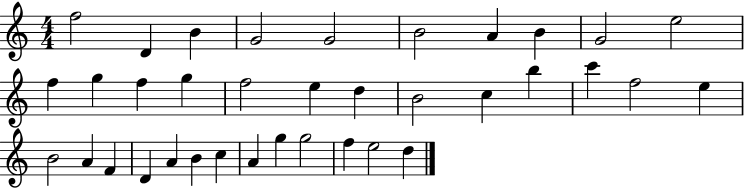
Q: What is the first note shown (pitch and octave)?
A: F5